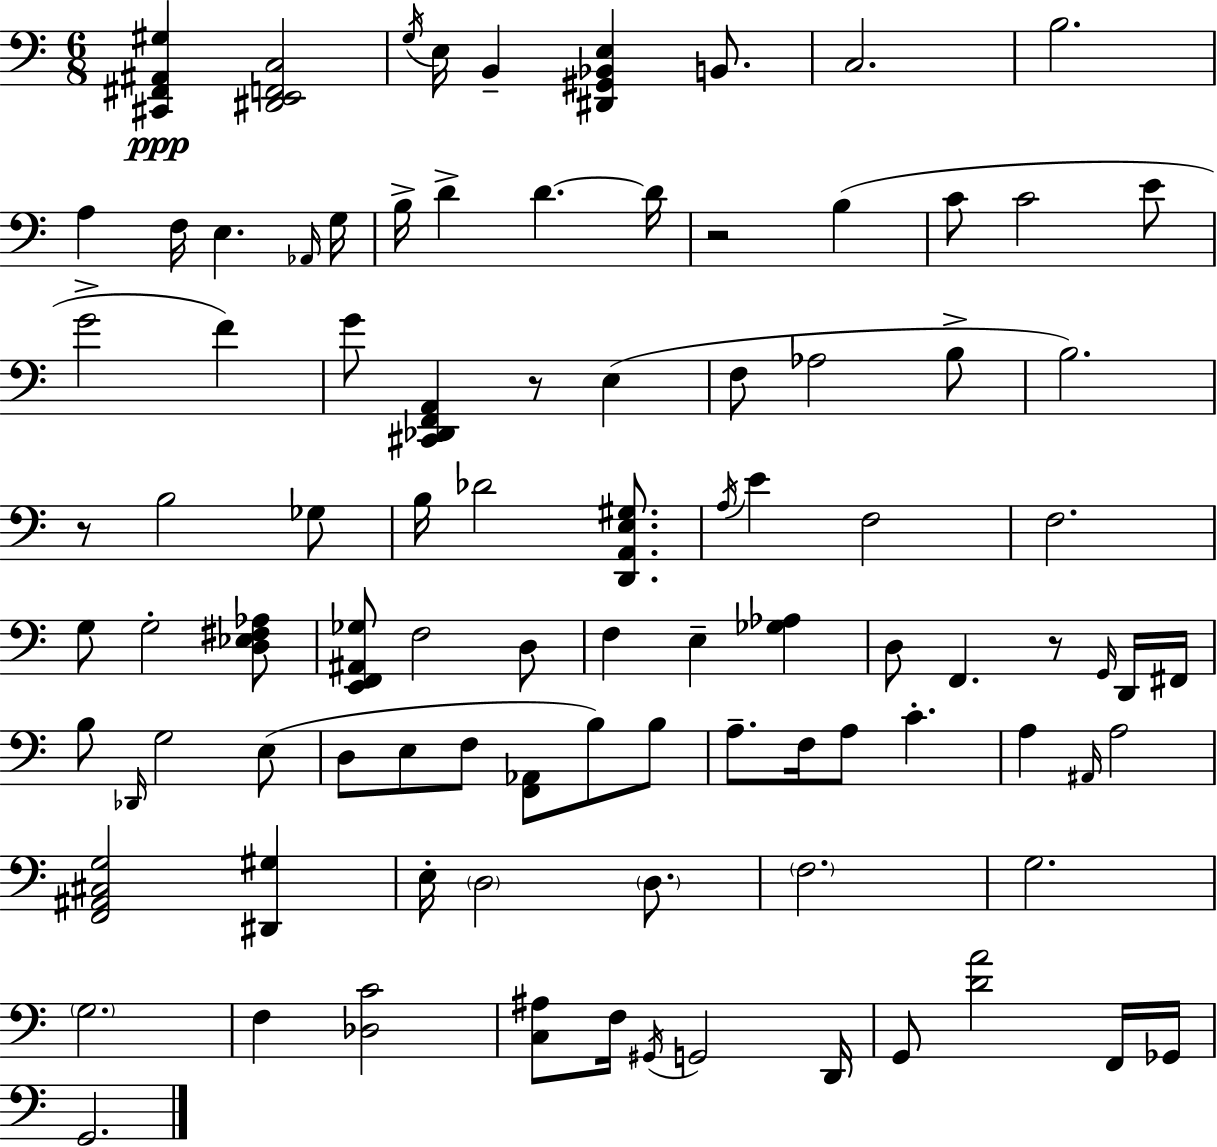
X:1
T:
M:6/8
L:1/8
K:Am clef=bass
!ppp![^C,,^F,,^A,,^G,]2 [^D,,E,,=F,,=C,]4 | {/G,/2} E,/2 !tenuto!B,,2 [^D,,^G,,_B,,E,]2 =B,,3/2 | C,6 | B,6 |
A,2 F,/2 E,3 {_A,,/2} G,/2 | !accent!B,/2 !accent!D2 D3- D/2 | z4 (B,2 | C C4 E |
!accent!G4 F2) | G [^C,,_D,,F,,A,,]2 z (E,2 | F, _A,4 !accent!B, | B,6) |
z B,4 _G, | B,/2 _D4 [=D,,A,,E,^G,]3/2 | {/A,/2} E2 F,4 | F,6 |
G, .G,4 [D,_E,^F,_A,] | [E,,F,,^A,,_G,] F,4 D, | F,2 !tenuto!E,2 [_G,_A,]2 | D, F,,3 z {G,,/2} D,,/2 ^F,,/2 |
B, {_D,,/2} G,4 (E, | D, E, F, [F,,_A,,] B,) B, | !tenuto!A,3/2 F,/2 A, .C3 | A,2 {^A,,/2} =A,4 |
[F,,^A,,^C,G,]4 [^D,,^G,]2 | .E,/2 D,4 D,3/2 | F,6 | G,6 |
G,6 | F,2 [_D,C]4 | [C,^A,] F,/2 {/^G,,/2} =G,,4 D,,/2 | G,, [DA]4 F,,/2 _G,,/2 |
G,,6 |]